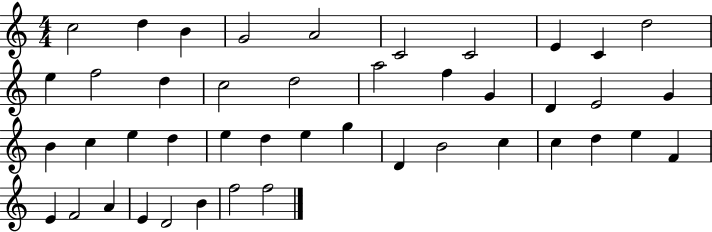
C5/h D5/q B4/q G4/h A4/h C4/h C4/h E4/q C4/q D5/h E5/q F5/h D5/q C5/h D5/h A5/h F5/q G4/q D4/q E4/h G4/q B4/q C5/q E5/q D5/q E5/q D5/q E5/q G5/q D4/q B4/h C5/q C5/q D5/q E5/q F4/q E4/q F4/h A4/q E4/q D4/h B4/q F5/h F5/h